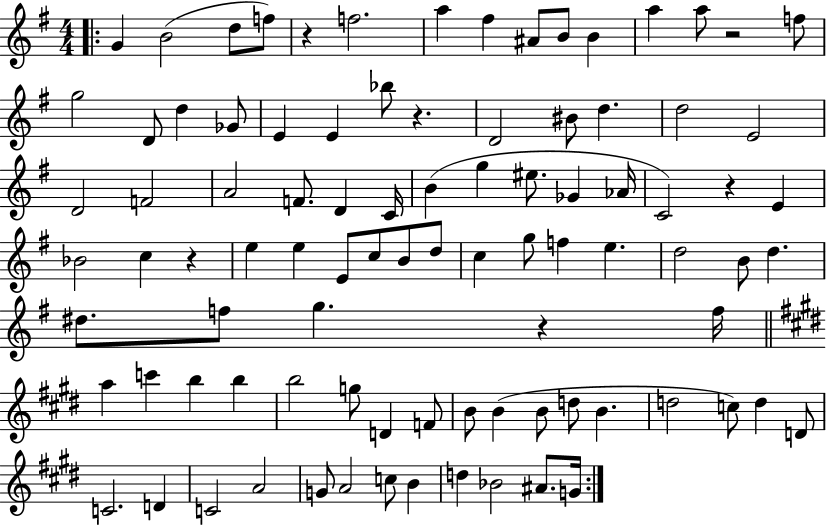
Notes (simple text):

G4/q B4/h D5/e F5/e R/q F5/h. A5/q F#5/q A#4/e B4/e B4/q A5/q A5/e R/h F5/e G5/h D4/e D5/q Gb4/e E4/q E4/q Bb5/e R/q. D4/h B#4/e D5/q. D5/h E4/h D4/h F4/h A4/h F4/e. D4/q C4/s B4/q G5/q E#5/e. Gb4/q Ab4/s C4/h R/q E4/q Bb4/h C5/q R/q E5/q E5/q E4/e C5/e B4/e D5/e C5/q G5/e F5/q E5/q. D5/h B4/e D5/q. D#5/e. F5/e G5/q. R/q F5/s A5/q C6/q B5/q B5/q B5/h G5/e D4/q F4/e B4/e B4/q B4/e D5/e B4/q. D5/h C5/e D5/q D4/e C4/h. D4/q C4/h A4/h G4/e A4/h C5/e B4/q D5/q Bb4/h A#4/e. G4/s